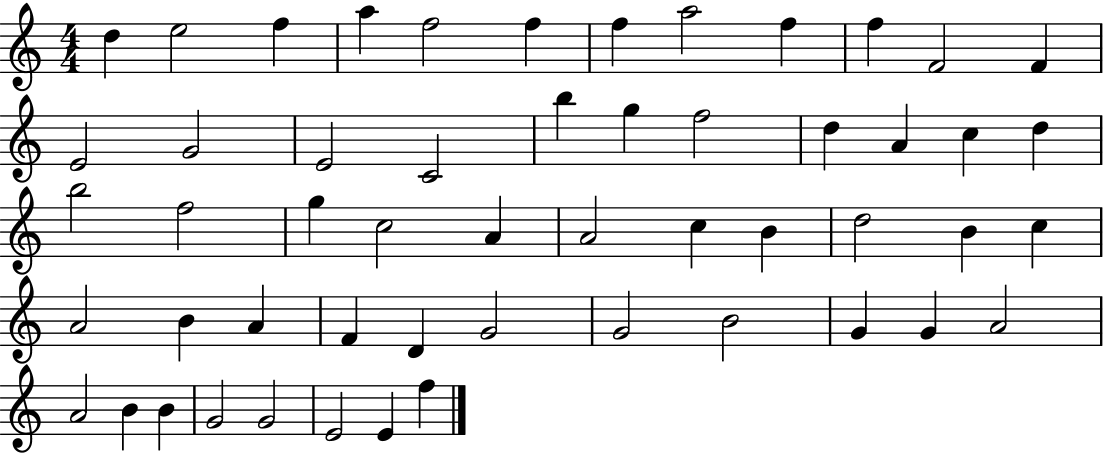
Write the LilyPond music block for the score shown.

{
  \clef treble
  \numericTimeSignature
  \time 4/4
  \key c \major
  d''4 e''2 f''4 | a''4 f''2 f''4 | f''4 a''2 f''4 | f''4 f'2 f'4 | \break e'2 g'2 | e'2 c'2 | b''4 g''4 f''2 | d''4 a'4 c''4 d''4 | \break b''2 f''2 | g''4 c''2 a'4 | a'2 c''4 b'4 | d''2 b'4 c''4 | \break a'2 b'4 a'4 | f'4 d'4 g'2 | g'2 b'2 | g'4 g'4 a'2 | \break a'2 b'4 b'4 | g'2 g'2 | e'2 e'4 f''4 | \bar "|."
}